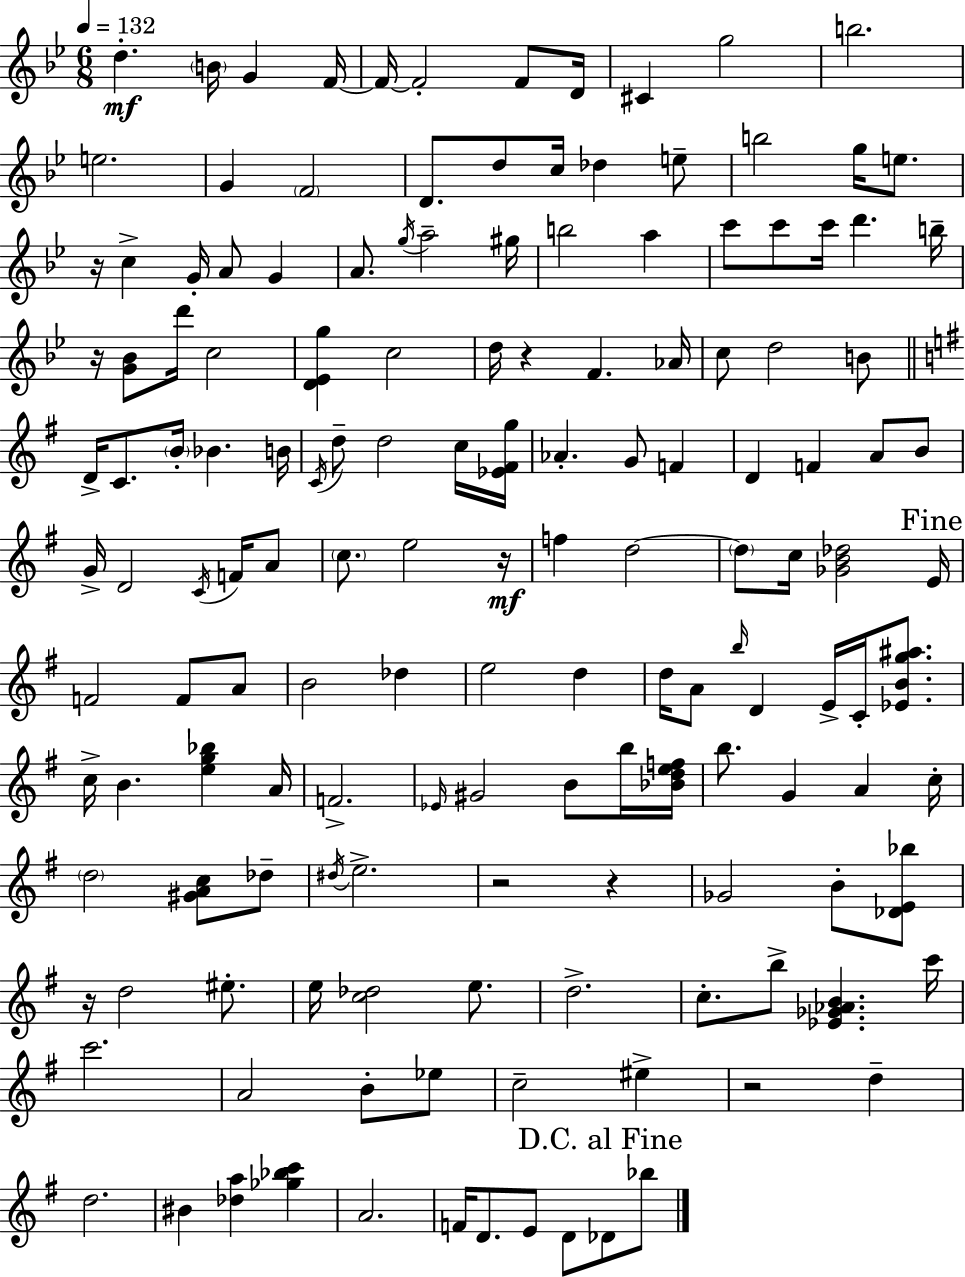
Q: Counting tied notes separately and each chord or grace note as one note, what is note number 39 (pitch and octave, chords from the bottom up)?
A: D6